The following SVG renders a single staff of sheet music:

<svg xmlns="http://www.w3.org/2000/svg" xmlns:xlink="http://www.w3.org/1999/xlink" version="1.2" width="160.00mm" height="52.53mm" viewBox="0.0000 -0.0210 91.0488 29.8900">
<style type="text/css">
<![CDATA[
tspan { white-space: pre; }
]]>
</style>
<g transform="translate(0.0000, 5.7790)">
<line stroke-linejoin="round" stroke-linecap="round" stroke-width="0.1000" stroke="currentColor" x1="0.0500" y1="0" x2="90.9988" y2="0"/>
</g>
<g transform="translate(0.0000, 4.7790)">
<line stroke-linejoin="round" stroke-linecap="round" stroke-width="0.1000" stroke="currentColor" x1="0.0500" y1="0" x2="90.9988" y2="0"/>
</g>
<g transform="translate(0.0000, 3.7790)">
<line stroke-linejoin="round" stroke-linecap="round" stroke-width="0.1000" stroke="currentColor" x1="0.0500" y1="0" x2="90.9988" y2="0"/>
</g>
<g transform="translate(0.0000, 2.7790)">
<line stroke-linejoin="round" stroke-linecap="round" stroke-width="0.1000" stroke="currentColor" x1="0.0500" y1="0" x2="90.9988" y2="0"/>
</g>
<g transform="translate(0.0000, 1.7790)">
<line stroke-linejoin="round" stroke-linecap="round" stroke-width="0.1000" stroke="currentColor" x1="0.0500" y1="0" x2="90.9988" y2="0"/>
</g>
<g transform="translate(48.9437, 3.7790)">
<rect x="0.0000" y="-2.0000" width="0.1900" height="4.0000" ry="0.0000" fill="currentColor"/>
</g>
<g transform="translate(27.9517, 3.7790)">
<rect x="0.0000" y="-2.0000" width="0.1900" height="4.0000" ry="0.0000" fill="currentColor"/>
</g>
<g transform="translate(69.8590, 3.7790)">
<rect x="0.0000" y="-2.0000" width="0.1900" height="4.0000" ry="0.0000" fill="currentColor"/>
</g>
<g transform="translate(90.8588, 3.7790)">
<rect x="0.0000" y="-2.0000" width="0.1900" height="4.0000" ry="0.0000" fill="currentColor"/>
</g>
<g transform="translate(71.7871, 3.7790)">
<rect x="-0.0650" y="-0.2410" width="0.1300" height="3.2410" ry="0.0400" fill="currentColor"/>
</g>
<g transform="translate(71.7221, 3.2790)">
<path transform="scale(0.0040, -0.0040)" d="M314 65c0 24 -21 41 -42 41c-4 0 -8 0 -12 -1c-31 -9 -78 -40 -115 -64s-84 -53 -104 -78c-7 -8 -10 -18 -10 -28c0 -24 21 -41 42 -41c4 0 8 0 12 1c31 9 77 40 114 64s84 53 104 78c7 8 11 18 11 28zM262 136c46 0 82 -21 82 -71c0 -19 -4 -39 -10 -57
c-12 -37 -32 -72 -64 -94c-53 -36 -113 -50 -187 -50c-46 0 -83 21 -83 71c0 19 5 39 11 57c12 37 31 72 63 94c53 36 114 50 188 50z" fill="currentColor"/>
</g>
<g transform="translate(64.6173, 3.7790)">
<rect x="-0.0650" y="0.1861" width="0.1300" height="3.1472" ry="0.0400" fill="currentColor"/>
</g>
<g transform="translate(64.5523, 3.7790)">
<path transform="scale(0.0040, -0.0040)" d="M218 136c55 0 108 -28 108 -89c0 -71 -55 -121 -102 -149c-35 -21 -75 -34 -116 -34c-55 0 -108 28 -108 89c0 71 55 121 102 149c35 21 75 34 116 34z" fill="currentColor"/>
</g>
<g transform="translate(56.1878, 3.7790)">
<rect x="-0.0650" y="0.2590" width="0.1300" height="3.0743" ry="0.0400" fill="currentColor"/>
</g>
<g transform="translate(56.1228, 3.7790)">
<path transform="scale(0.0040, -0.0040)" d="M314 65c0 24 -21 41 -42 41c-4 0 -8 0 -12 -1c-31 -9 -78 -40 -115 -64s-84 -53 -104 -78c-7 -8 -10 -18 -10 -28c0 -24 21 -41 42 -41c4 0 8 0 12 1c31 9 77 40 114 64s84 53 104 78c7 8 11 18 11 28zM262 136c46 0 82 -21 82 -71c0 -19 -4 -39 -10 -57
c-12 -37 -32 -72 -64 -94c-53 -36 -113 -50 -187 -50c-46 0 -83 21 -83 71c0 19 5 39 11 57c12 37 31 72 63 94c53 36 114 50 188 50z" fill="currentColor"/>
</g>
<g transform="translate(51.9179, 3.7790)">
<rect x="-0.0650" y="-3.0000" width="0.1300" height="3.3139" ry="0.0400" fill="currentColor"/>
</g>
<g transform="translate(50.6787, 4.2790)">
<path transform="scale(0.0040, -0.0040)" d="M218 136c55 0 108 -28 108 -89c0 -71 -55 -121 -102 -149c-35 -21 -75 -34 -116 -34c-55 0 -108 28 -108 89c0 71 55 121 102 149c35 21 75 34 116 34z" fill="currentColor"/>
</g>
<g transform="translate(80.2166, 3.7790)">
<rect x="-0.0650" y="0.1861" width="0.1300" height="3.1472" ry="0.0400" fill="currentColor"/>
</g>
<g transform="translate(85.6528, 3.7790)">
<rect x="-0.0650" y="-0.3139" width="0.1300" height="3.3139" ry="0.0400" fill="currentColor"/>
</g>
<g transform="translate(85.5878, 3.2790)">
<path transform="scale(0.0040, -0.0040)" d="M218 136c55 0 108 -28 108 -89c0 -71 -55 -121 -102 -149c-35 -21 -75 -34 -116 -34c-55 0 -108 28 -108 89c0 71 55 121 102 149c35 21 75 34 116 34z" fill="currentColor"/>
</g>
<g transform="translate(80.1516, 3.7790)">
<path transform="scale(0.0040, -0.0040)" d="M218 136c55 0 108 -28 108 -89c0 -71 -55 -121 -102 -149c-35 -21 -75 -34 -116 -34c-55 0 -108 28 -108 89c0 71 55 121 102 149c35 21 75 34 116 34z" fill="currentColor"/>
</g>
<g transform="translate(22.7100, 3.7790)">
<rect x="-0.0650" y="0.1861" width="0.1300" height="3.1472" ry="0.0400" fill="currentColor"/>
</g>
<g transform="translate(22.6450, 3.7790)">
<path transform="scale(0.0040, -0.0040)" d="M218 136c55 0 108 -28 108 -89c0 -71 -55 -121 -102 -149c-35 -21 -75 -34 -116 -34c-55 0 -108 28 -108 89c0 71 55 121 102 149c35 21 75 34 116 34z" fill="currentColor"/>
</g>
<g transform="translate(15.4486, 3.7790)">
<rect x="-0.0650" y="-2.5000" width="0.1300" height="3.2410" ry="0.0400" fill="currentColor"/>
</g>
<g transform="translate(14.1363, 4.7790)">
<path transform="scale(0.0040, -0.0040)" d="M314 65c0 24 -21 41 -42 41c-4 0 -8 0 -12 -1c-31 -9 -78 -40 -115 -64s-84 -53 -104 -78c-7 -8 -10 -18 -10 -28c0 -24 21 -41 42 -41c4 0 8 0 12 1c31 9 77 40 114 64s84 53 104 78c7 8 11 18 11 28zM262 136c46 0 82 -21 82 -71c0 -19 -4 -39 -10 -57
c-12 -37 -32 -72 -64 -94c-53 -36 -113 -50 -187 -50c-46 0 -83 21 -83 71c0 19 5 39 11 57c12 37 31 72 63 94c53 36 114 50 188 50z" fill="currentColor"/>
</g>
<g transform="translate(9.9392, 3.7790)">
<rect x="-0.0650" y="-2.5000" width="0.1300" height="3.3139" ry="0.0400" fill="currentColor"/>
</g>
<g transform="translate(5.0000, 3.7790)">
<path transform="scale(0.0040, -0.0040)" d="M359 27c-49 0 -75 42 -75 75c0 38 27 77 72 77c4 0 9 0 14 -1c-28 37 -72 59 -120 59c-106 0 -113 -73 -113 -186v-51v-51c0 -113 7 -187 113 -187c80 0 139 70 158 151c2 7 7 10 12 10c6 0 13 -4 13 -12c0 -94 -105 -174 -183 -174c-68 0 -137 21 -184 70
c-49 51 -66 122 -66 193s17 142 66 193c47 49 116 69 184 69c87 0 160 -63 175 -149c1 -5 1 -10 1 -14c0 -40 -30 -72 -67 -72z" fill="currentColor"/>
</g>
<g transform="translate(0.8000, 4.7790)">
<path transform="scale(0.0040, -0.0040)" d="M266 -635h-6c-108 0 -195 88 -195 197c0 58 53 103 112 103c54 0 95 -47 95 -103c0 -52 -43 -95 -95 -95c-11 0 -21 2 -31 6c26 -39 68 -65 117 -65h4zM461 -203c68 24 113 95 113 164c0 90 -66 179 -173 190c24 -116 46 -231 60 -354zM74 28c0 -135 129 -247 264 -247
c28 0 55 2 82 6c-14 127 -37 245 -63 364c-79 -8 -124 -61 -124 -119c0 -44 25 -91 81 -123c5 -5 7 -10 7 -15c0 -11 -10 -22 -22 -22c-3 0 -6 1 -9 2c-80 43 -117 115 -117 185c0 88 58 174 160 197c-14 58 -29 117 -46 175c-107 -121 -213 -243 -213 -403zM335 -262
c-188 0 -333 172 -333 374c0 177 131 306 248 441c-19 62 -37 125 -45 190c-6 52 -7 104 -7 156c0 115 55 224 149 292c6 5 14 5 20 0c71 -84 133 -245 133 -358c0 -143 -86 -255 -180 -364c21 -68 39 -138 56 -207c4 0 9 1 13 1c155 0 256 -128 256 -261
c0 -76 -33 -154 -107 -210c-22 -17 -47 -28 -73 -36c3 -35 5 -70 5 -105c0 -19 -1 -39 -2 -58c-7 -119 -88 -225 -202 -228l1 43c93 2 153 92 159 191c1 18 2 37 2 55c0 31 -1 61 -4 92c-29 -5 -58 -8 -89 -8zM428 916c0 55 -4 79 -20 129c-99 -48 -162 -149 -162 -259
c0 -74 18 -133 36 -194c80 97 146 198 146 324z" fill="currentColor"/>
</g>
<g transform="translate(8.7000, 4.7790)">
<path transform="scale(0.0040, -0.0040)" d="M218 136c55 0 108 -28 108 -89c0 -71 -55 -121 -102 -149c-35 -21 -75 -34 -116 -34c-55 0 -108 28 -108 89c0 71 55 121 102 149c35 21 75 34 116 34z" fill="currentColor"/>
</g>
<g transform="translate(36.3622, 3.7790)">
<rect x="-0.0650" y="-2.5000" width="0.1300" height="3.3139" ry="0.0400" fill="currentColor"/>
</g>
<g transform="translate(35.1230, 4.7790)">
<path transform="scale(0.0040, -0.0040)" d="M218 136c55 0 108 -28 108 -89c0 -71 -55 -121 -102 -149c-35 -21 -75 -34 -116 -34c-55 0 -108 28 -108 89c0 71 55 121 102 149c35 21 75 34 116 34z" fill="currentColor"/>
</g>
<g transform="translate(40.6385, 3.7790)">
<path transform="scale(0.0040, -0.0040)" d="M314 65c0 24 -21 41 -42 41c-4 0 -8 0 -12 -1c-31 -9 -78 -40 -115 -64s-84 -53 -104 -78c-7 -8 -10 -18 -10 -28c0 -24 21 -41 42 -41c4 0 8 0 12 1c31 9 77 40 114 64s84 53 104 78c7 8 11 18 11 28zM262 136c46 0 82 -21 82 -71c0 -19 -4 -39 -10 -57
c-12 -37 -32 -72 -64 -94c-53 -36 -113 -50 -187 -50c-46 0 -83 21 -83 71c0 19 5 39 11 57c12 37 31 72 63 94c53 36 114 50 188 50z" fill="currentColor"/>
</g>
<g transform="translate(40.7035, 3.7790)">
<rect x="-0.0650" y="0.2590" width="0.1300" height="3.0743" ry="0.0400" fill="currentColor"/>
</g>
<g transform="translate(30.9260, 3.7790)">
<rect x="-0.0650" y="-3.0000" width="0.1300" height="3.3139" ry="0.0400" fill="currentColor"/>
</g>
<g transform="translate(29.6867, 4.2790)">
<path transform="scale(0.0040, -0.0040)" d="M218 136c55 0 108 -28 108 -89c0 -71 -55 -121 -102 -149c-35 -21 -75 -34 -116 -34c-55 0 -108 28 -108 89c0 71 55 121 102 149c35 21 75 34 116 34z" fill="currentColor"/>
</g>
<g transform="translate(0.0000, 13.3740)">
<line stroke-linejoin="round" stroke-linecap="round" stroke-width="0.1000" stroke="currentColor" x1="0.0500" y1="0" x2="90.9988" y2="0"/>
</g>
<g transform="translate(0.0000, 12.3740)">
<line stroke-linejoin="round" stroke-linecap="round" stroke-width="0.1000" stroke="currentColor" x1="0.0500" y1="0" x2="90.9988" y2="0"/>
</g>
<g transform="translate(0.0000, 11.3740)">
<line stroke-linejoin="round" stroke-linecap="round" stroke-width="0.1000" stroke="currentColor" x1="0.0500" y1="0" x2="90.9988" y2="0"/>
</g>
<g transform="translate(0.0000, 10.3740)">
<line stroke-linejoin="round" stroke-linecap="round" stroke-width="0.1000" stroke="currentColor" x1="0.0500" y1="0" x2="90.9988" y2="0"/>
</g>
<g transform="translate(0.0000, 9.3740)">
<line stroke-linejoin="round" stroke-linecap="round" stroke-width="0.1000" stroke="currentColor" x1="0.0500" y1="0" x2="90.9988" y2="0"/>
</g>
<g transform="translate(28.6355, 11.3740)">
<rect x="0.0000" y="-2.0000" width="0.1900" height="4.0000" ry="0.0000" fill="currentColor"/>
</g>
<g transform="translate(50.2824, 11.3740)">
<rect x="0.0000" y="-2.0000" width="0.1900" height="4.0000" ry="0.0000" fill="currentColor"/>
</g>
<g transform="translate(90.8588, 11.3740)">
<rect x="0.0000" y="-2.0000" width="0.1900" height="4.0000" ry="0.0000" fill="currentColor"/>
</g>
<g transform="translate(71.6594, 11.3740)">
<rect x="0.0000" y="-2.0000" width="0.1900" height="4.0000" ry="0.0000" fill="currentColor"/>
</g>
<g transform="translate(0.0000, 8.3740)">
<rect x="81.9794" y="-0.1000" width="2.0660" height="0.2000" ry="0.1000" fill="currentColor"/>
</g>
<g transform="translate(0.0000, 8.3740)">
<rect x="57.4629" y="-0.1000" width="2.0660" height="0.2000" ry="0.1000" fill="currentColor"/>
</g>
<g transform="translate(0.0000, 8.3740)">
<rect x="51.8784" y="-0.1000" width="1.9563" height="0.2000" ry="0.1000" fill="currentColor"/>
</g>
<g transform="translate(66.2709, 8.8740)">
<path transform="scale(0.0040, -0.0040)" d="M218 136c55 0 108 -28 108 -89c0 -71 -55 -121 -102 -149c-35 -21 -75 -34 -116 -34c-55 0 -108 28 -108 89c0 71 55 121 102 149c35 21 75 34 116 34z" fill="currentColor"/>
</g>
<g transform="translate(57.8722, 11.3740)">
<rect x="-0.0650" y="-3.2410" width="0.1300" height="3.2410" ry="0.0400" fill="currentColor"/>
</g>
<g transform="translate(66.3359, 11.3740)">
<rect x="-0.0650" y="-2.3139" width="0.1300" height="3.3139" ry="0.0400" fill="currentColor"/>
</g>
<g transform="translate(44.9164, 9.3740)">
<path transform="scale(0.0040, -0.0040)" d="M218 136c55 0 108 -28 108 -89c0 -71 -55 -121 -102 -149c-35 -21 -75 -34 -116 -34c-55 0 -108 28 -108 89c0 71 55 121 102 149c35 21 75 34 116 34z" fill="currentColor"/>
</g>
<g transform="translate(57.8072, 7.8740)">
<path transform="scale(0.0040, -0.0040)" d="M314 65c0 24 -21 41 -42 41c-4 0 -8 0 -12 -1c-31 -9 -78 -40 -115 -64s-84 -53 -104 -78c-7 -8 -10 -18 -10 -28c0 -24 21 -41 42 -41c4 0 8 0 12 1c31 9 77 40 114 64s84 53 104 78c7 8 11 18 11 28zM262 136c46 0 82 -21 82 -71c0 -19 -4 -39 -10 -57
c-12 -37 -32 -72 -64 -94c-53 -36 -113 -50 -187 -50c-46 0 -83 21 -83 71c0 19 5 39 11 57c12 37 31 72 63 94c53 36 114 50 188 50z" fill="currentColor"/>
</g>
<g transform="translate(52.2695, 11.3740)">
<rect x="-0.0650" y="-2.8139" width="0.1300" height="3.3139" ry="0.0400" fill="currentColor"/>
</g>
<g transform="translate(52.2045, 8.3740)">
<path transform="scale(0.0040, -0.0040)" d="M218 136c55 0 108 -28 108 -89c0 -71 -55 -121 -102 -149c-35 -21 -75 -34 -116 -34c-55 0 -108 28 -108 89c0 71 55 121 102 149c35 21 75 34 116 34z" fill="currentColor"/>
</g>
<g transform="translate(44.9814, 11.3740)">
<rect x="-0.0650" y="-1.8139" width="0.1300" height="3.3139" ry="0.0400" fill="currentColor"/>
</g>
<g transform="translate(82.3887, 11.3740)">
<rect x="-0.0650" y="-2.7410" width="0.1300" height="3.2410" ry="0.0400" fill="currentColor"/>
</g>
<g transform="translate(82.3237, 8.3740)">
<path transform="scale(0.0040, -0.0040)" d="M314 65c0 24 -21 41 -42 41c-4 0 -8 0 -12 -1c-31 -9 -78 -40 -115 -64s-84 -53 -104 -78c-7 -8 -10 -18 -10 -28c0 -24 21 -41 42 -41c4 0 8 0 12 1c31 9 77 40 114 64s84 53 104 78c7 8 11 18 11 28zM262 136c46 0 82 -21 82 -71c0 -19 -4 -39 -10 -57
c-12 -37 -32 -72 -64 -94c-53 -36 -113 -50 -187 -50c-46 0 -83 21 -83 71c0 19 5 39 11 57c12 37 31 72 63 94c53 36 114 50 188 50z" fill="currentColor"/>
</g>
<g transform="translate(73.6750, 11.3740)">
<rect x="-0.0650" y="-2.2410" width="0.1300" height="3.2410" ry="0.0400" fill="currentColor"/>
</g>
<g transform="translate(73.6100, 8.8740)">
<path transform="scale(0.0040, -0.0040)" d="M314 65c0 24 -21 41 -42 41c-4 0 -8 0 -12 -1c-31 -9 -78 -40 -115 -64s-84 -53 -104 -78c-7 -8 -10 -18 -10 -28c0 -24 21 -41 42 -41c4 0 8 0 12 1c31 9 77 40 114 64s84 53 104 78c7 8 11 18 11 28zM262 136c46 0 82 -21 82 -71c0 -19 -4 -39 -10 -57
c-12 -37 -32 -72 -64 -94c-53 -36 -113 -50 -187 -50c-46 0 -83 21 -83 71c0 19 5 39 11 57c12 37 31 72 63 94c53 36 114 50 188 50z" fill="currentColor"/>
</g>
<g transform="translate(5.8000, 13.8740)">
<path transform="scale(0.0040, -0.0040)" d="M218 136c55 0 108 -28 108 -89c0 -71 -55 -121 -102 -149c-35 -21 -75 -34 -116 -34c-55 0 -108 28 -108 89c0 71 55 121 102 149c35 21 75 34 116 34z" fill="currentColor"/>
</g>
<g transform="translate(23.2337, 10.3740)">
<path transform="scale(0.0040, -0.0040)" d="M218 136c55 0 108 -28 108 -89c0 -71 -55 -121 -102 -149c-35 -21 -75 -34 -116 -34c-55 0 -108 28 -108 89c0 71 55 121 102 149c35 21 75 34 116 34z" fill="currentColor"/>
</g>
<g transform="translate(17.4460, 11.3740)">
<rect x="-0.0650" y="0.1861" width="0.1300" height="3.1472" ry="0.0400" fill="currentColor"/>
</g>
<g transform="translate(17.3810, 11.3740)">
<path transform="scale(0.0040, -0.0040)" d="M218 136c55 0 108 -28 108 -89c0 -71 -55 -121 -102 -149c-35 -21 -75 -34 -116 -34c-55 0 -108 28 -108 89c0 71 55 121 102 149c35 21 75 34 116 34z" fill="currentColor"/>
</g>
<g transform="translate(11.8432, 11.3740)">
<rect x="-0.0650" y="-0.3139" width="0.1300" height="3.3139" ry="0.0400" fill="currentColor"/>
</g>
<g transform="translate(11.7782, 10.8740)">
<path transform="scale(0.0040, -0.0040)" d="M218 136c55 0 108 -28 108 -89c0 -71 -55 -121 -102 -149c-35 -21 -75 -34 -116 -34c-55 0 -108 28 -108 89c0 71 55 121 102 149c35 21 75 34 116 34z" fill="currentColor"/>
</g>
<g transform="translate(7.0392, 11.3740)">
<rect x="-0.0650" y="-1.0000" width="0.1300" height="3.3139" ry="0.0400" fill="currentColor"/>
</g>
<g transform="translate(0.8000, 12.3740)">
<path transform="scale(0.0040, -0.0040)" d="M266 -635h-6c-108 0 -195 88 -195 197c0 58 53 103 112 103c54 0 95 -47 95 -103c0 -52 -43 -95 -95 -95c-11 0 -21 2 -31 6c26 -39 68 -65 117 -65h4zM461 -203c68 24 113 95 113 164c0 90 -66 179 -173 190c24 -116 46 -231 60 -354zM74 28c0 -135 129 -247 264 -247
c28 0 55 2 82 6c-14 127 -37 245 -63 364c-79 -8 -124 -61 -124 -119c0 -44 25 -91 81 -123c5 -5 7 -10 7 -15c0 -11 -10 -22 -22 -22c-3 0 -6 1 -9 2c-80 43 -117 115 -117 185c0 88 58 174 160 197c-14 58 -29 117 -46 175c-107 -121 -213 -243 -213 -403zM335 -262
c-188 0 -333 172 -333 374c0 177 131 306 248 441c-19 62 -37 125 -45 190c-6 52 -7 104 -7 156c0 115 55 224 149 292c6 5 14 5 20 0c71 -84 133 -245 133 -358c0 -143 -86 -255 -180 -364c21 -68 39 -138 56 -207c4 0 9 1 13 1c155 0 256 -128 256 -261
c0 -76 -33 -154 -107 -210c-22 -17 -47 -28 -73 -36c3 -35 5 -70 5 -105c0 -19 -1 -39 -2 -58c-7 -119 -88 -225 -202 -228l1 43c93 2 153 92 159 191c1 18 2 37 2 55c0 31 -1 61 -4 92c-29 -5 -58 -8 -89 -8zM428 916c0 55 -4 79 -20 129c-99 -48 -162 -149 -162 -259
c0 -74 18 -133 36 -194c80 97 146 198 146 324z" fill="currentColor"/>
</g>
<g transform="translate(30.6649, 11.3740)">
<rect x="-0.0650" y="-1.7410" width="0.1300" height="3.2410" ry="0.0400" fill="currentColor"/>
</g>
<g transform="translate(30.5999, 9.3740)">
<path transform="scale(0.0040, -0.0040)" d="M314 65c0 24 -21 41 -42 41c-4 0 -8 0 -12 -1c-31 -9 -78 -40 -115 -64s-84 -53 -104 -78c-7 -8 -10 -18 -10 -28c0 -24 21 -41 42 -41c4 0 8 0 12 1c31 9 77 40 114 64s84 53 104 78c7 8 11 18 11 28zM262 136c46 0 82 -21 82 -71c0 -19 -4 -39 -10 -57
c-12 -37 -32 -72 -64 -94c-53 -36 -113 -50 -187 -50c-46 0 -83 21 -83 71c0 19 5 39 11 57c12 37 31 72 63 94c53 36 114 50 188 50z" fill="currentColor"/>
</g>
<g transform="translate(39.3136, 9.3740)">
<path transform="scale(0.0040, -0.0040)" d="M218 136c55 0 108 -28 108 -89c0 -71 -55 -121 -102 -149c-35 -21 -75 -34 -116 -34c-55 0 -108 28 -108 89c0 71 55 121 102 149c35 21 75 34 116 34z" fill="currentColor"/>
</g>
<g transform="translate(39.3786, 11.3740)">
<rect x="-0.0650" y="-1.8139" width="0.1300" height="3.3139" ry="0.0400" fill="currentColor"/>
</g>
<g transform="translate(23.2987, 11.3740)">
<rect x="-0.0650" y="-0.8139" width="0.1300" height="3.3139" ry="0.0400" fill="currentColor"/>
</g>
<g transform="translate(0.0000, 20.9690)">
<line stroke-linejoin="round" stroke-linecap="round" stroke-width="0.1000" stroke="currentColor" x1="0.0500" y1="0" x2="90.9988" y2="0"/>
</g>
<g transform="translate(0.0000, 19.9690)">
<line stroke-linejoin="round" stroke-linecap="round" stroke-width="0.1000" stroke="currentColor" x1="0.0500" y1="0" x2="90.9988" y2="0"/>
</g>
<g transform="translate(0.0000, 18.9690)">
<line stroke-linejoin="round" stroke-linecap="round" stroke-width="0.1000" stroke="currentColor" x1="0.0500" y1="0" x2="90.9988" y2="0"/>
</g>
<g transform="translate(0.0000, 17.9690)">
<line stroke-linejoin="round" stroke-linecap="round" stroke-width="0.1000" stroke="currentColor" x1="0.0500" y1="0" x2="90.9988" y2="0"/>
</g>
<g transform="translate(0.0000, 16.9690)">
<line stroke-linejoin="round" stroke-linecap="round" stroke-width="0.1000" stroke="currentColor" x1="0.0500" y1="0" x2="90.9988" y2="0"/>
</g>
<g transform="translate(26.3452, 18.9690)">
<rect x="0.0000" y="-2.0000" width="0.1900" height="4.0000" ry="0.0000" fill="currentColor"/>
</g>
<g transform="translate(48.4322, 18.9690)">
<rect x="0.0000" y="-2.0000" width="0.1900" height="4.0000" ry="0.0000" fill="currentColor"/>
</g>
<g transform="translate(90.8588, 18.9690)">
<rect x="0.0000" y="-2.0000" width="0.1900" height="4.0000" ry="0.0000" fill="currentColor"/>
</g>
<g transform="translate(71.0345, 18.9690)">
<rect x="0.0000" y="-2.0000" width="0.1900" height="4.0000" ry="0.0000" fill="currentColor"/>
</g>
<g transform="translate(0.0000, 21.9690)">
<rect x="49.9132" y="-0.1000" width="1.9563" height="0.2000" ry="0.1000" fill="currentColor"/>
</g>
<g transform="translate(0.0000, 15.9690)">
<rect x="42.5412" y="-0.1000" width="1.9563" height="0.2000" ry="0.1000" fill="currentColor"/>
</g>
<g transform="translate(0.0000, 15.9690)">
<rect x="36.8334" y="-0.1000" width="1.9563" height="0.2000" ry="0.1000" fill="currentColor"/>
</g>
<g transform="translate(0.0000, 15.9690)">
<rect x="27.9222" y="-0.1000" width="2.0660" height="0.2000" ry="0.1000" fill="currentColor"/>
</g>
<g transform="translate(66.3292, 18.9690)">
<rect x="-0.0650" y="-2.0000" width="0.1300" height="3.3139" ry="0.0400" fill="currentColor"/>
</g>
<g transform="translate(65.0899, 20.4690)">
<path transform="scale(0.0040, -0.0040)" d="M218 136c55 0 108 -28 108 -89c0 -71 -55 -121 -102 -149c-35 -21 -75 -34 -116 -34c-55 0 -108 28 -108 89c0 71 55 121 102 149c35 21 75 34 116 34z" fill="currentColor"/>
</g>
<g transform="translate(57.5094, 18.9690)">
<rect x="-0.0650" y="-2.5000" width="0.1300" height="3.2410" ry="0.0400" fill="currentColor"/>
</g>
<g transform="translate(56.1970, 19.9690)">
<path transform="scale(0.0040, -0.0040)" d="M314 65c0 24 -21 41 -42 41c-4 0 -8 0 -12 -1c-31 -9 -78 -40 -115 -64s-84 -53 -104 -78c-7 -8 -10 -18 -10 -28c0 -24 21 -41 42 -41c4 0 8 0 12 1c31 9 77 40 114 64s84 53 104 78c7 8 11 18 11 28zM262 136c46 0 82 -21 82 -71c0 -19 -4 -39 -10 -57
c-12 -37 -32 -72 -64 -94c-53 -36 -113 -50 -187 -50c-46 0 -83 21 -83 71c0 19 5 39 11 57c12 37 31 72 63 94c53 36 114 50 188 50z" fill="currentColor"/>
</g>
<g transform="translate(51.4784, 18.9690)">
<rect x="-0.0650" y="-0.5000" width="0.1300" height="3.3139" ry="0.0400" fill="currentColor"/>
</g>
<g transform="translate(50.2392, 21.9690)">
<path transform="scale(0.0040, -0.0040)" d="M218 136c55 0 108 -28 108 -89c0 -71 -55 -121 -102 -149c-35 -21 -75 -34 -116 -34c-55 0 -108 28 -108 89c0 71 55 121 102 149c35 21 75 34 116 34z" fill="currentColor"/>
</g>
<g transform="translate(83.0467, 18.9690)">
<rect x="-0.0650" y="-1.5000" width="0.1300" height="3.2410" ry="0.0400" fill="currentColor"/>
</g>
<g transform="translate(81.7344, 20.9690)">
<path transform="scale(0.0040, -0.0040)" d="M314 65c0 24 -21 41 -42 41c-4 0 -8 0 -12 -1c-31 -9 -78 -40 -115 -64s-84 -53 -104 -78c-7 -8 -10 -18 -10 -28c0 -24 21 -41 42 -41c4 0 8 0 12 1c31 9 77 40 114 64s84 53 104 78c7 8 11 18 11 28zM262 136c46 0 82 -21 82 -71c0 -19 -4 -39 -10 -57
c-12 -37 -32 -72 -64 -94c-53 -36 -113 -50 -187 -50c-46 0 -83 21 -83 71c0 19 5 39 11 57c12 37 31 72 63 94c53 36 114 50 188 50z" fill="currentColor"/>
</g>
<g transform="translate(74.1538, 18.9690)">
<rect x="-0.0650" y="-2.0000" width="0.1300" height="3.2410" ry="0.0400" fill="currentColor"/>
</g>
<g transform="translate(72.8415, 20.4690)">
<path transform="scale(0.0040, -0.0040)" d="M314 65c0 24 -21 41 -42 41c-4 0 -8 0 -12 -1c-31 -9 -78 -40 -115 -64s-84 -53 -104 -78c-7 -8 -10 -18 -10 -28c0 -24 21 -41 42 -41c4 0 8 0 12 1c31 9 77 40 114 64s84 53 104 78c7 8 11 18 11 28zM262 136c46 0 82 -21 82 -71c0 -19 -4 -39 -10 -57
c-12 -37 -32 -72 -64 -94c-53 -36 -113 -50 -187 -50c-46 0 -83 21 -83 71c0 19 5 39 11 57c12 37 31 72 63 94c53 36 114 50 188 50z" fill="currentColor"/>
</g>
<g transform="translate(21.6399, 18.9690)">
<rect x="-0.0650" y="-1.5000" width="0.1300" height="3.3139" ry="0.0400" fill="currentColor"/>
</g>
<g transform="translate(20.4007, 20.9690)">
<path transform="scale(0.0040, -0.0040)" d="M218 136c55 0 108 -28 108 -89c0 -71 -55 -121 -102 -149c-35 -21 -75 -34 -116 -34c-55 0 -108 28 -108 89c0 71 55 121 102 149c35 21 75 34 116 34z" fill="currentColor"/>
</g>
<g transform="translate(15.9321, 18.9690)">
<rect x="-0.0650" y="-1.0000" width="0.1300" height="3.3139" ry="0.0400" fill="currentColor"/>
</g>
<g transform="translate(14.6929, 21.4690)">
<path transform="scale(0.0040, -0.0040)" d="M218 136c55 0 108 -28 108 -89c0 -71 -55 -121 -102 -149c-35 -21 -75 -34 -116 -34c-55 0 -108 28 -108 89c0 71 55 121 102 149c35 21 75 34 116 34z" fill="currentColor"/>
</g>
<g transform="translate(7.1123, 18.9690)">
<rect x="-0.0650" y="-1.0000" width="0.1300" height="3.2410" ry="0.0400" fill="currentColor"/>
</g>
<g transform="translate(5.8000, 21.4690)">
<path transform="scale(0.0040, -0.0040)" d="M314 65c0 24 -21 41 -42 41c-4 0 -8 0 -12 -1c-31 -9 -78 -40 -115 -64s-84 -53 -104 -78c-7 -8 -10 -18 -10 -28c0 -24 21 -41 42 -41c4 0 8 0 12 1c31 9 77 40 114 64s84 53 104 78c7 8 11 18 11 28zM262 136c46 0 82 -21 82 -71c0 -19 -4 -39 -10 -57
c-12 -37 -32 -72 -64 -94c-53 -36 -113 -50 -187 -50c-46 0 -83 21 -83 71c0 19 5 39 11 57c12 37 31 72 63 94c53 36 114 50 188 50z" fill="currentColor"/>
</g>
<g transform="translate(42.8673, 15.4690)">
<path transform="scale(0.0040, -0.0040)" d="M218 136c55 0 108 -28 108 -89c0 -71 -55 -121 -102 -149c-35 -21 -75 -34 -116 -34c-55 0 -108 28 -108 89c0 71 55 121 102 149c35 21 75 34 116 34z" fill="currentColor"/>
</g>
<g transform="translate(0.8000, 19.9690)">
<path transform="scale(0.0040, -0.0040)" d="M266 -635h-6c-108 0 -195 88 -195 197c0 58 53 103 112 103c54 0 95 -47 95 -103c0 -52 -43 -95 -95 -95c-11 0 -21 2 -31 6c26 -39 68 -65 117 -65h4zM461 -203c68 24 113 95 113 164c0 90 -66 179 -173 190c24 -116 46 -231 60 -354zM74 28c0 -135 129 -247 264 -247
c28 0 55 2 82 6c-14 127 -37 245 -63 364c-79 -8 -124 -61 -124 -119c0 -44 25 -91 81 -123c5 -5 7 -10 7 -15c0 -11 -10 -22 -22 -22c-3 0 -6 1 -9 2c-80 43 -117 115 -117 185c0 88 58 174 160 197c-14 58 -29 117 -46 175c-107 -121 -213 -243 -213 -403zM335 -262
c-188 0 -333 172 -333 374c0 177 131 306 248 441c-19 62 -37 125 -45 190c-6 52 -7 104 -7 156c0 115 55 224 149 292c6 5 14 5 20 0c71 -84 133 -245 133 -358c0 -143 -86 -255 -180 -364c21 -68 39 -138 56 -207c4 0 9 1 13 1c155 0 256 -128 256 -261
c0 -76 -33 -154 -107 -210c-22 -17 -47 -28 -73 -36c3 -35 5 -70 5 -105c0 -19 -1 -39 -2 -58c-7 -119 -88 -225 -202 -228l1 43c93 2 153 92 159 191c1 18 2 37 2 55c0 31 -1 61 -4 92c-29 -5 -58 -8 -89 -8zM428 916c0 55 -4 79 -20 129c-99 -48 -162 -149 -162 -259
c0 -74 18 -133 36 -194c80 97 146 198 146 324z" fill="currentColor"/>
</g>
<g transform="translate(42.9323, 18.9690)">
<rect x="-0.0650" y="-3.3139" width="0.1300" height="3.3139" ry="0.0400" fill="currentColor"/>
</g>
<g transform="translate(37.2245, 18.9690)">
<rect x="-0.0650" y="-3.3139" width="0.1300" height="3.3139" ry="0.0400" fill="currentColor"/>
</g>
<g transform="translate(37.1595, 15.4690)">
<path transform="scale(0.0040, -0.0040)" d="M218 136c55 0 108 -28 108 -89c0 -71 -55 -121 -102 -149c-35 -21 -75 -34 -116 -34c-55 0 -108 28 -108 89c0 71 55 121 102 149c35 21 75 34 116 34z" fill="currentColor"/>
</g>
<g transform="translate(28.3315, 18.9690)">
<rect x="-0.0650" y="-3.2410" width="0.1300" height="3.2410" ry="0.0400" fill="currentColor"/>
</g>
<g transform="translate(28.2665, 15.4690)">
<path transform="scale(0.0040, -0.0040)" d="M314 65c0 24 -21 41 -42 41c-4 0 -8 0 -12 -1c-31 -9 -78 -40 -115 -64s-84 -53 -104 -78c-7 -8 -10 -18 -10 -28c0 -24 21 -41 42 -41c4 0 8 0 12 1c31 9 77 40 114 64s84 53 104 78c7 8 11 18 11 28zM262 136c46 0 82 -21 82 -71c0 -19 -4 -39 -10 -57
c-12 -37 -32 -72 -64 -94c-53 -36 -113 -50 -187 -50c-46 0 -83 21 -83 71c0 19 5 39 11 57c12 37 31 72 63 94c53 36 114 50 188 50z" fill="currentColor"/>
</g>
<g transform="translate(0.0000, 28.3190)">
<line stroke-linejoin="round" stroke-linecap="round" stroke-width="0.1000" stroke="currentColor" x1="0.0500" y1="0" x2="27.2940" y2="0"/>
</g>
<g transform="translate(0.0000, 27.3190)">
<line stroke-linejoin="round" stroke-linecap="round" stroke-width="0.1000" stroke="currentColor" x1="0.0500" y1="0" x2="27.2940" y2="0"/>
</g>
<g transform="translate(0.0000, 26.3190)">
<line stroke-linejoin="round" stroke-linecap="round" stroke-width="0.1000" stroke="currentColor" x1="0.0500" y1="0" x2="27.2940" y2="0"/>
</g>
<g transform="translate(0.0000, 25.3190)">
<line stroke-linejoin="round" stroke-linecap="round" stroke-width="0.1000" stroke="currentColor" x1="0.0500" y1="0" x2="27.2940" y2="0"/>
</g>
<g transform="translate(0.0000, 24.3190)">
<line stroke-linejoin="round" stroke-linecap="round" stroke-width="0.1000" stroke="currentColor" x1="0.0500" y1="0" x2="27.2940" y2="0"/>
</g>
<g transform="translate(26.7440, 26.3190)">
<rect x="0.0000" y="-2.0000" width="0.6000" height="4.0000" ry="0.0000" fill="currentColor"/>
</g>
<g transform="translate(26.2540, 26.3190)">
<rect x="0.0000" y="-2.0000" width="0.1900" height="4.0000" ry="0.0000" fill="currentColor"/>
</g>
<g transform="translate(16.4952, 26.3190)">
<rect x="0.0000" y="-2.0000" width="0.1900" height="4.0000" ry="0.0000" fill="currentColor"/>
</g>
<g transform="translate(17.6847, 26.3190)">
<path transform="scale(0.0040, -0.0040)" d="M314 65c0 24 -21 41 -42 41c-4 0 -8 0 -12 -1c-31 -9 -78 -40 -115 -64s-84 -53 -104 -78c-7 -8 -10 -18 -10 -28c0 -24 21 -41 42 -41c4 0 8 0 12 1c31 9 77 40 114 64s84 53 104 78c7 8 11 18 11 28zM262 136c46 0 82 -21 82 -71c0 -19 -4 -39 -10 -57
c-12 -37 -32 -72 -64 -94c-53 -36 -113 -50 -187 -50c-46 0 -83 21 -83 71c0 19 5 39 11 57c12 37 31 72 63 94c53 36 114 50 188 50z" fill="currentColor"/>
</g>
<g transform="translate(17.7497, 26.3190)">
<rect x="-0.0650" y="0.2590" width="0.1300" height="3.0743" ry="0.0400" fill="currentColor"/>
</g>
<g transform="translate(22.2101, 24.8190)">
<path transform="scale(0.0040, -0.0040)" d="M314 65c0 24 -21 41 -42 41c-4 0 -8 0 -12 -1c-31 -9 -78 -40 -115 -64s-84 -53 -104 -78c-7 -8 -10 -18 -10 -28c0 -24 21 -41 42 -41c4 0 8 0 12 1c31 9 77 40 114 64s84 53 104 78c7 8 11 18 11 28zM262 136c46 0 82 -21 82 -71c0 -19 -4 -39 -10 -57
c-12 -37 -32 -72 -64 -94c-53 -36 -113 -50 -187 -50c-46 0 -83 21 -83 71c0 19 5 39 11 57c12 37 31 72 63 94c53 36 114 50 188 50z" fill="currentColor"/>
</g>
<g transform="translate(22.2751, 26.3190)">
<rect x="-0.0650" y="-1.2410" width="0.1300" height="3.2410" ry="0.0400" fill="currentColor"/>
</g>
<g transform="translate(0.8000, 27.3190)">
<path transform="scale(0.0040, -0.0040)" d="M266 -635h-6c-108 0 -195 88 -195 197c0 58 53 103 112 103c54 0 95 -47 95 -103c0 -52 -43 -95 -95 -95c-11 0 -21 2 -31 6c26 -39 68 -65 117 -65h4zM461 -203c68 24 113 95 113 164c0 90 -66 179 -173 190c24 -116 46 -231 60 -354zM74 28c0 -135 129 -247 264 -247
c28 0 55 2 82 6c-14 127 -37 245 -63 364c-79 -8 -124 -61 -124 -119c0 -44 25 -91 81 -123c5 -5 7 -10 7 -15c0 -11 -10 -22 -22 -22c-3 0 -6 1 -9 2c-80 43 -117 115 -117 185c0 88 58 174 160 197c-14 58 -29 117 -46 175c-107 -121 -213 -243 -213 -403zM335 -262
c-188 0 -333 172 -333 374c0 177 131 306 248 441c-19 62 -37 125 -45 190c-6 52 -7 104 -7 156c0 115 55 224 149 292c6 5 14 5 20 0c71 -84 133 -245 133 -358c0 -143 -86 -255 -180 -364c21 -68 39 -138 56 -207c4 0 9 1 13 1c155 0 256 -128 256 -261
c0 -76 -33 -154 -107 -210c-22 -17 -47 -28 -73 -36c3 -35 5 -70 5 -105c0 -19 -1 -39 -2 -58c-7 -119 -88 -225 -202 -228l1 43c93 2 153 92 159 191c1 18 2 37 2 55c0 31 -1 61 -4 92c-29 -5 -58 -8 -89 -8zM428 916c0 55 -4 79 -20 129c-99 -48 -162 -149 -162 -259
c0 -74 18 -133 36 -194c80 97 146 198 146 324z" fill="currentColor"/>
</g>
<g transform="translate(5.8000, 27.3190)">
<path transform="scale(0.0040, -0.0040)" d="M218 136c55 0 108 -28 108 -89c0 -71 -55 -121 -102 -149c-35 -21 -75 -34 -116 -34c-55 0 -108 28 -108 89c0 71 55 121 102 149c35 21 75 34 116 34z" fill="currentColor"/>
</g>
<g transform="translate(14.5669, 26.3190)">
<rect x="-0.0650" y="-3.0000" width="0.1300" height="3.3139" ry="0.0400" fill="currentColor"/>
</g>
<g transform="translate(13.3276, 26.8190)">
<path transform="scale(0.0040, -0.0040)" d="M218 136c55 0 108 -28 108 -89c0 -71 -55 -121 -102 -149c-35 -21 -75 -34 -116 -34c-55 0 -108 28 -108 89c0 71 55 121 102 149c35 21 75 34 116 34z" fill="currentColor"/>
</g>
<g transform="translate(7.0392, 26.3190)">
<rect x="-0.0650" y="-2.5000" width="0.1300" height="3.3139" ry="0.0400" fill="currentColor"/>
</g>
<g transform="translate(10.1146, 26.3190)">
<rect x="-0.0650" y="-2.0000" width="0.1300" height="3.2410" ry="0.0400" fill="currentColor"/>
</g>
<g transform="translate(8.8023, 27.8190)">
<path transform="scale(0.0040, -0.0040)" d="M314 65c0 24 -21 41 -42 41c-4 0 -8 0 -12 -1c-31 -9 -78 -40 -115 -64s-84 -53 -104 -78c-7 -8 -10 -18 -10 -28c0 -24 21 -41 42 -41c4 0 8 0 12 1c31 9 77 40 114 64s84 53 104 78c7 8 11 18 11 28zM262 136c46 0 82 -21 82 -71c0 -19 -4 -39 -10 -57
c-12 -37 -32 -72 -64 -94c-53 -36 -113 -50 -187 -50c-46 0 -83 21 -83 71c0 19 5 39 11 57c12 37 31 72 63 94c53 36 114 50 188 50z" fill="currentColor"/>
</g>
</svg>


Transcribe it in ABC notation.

X:1
T:
M:C
L:1/8
K:C
G2 G4 B2 | A2 G2 B4 | A2 B4 B2 | c4 B2 c2 |
D2 c2 B2 d2 | f4 f2 f2 | a2 b4 g2 | g4 a4 |
D4 D2 E2 | b4 b2 b2 | C2 G4 F2 | F4 E4 |
G2 F4 A2 | B4 e4 |]